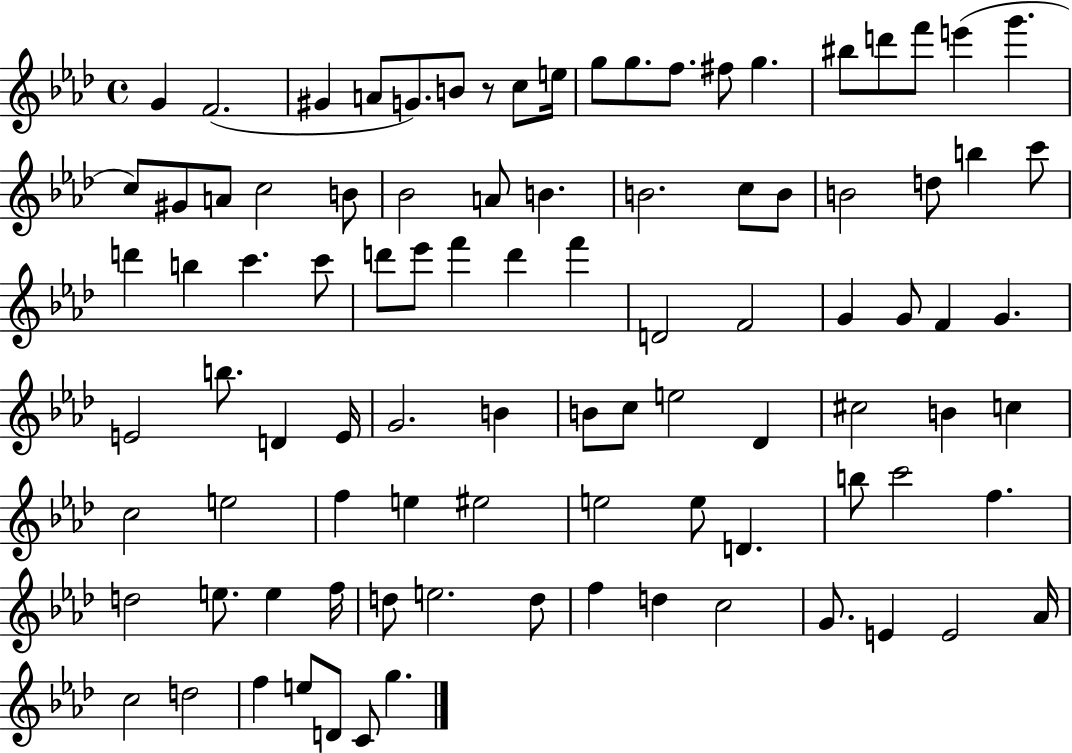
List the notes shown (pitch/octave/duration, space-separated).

G4/q F4/h. G#4/q A4/e G4/e. B4/e R/e C5/e E5/s G5/e G5/e. F5/e. F#5/e G5/q. B#5/e D6/e F6/e E6/q G6/q. C5/e G#4/e A4/e C5/h B4/e Bb4/h A4/e B4/q. B4/h. C5/e B4/e B4/h D5/e B5/q C6/e D6/q B5/q C6/q. C6/e D6/e Eb6/e F6/q D6/q F6/q D4/h F4/h G4/q G4/e F4/q G4/q. E4/h B5/e. D4/q E4/s G4/h. B4/q B4/e C5/e E5/h Db4/q C#5/h B4/q C5/q C5/h E5/h F5/q E5/q E#5/h E5/h E5/e D4/q. B5/e C6/h F5/q. D5/h E5/e. E5/q F5/s D5/e E5/h. D5/e F5/q D5/q C5/h G4/e. E4/q E4/h Ab4/s C5/h D5/h F5/q E5/e D4/e C4/e G5/q.